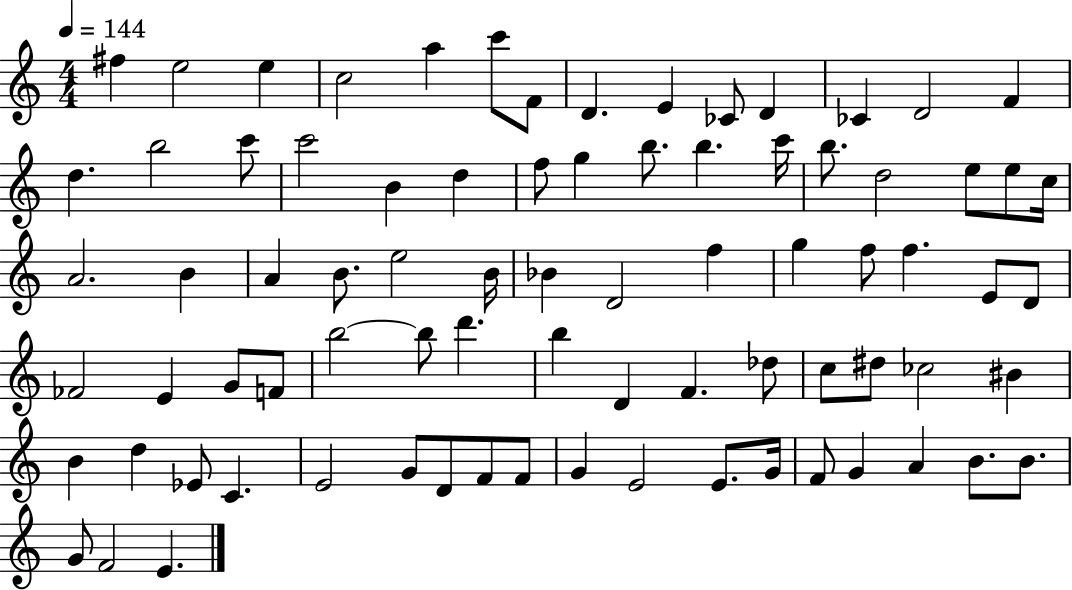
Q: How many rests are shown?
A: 0